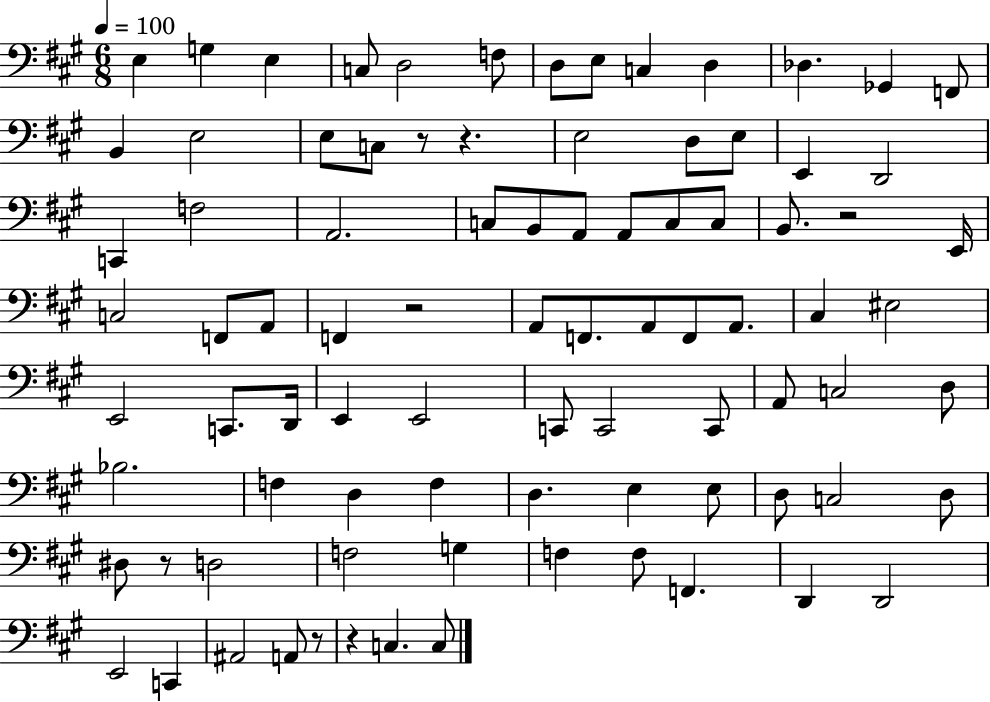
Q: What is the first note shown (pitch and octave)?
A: E3